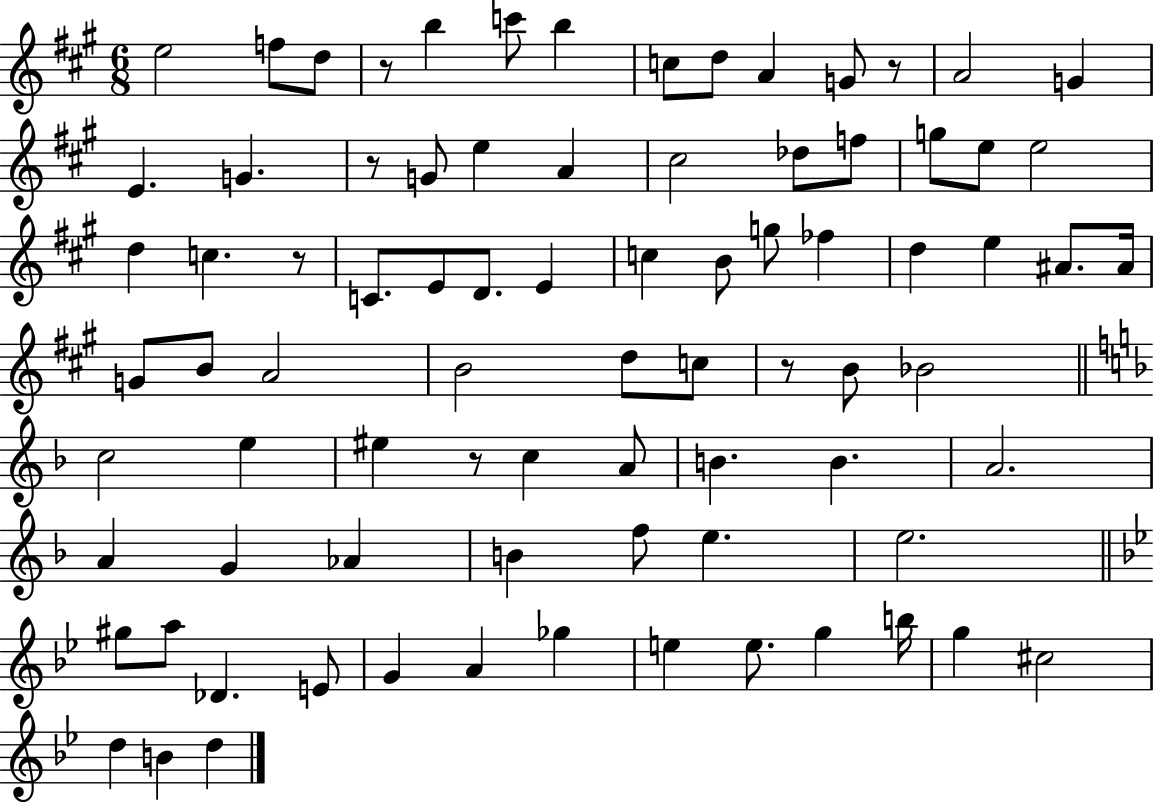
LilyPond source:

{
  \clef treble
  \numericTimeSignature
  \time 6/8
  \key a \major
  e''2 f''8 d''8 | r8 b''4 c'''8 b''4 | c''8 d''8 a'4 g'8 r8 | a'2 g'4 | \break e'4. g'4. | r8 g'8 e''4 a'4 | cis''2 des''8 f''8 | g''8 e''8 e''2 | \break d''4 c''4. r8 | c'8. e'8 d'8. e'4 | c''4 b'8 g''8 fes''4 | d''4 e''4 ais'8. ais'16 | \break g'8 b'8 a'2 | b'2 d''8 c''8 | r8 b'8 bes'2 | \bar "||" \break \key d \minor c''2 e''4 | eis''4 r8 c''4 a'8 | b'4. b'4. | a'2. | \break a'4 g'4 aes'4 | b'4 f''8 e''4. | e''2. | \bar "||" \break \key g \minor gis''8 a''8 des'4. e'8 | g'4 a'4 ges''4 | e''4 e''8. g''4 b''16 | g''4 cis''2 | \break d''4 b'4 d''4 | \bar "|."
}